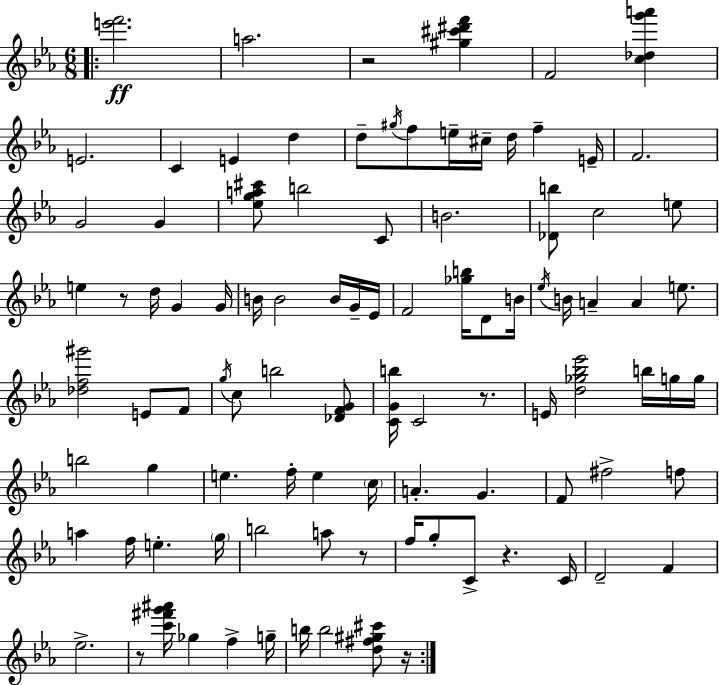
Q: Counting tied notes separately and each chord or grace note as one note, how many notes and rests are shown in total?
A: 97